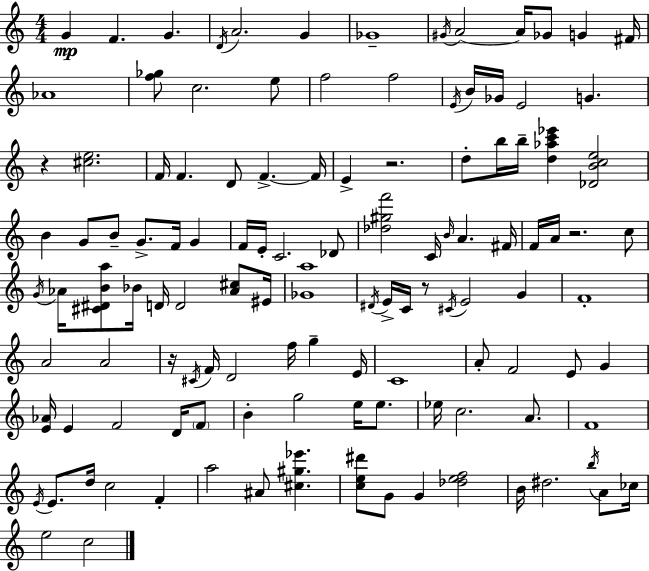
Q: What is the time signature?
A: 4/4